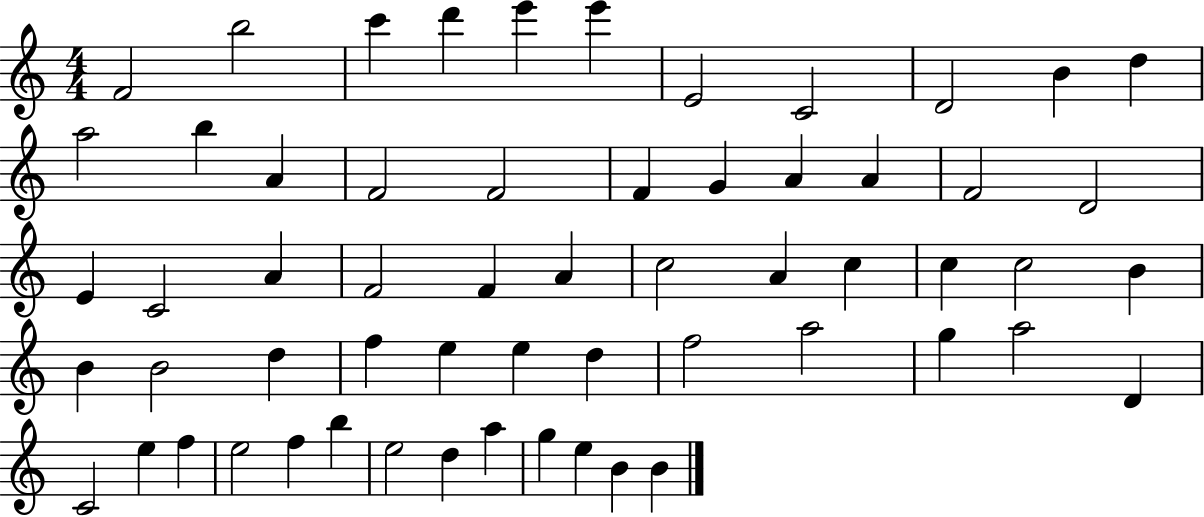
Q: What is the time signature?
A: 4/4